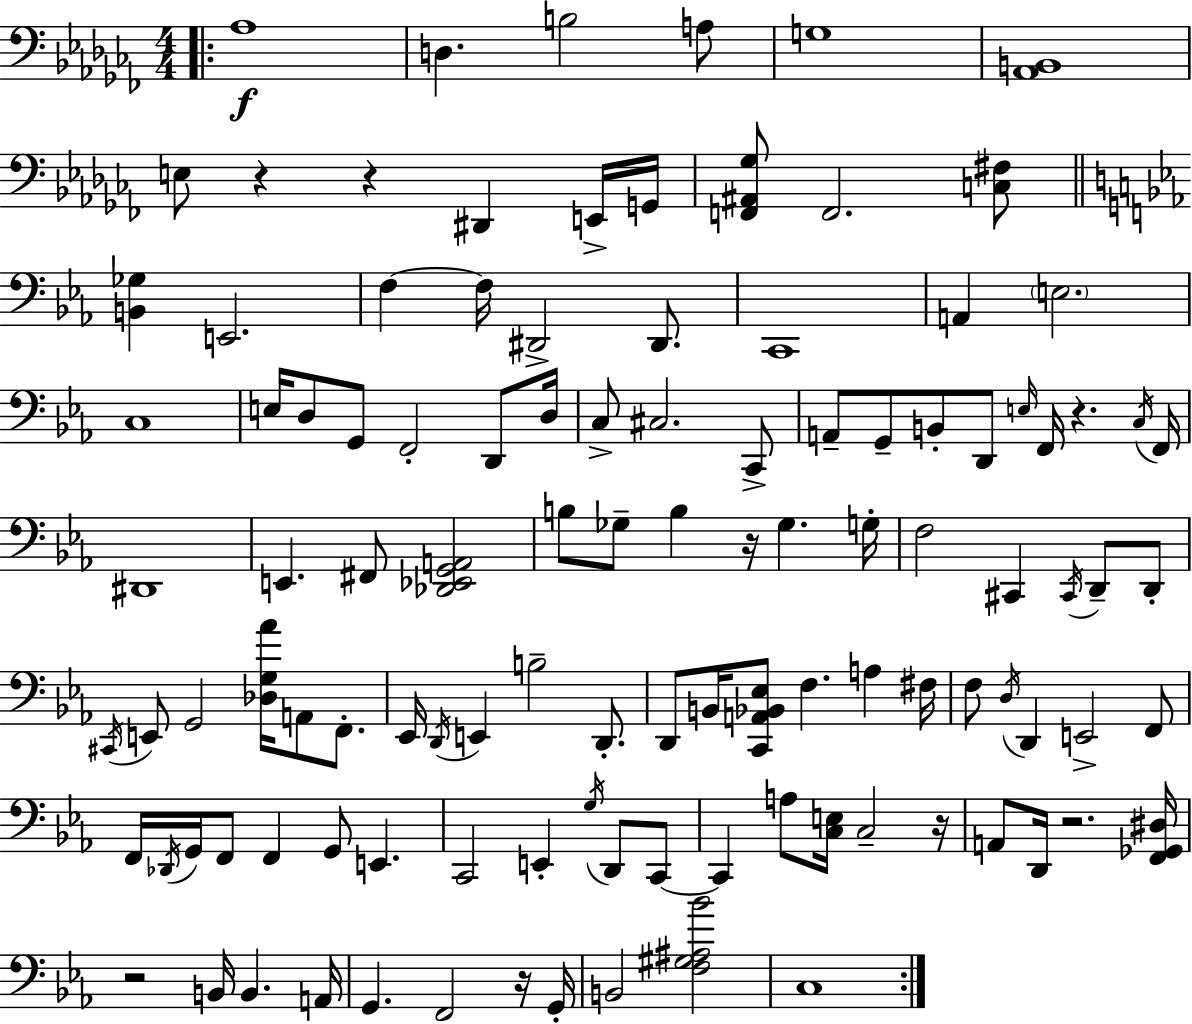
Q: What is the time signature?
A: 4/4